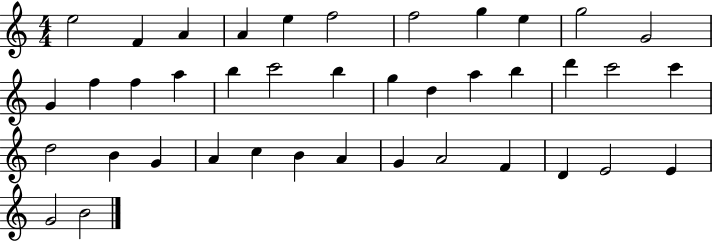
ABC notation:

X:1
T:
M:4/4
L:1/8
K:C
e4 F2 A2 | A2 e2 f4 | f4 g2 e2 | g4 G4 |
G2 f2 f2 a2 | b2 c'4 b2 | g2 d2 a2 b2 | d'2 c'4 c'2 |
d4 B2 G2 | A2 c2 B2 A2 | G2 A4 F2 | D2 E4 E2 |
G4 B4 |]